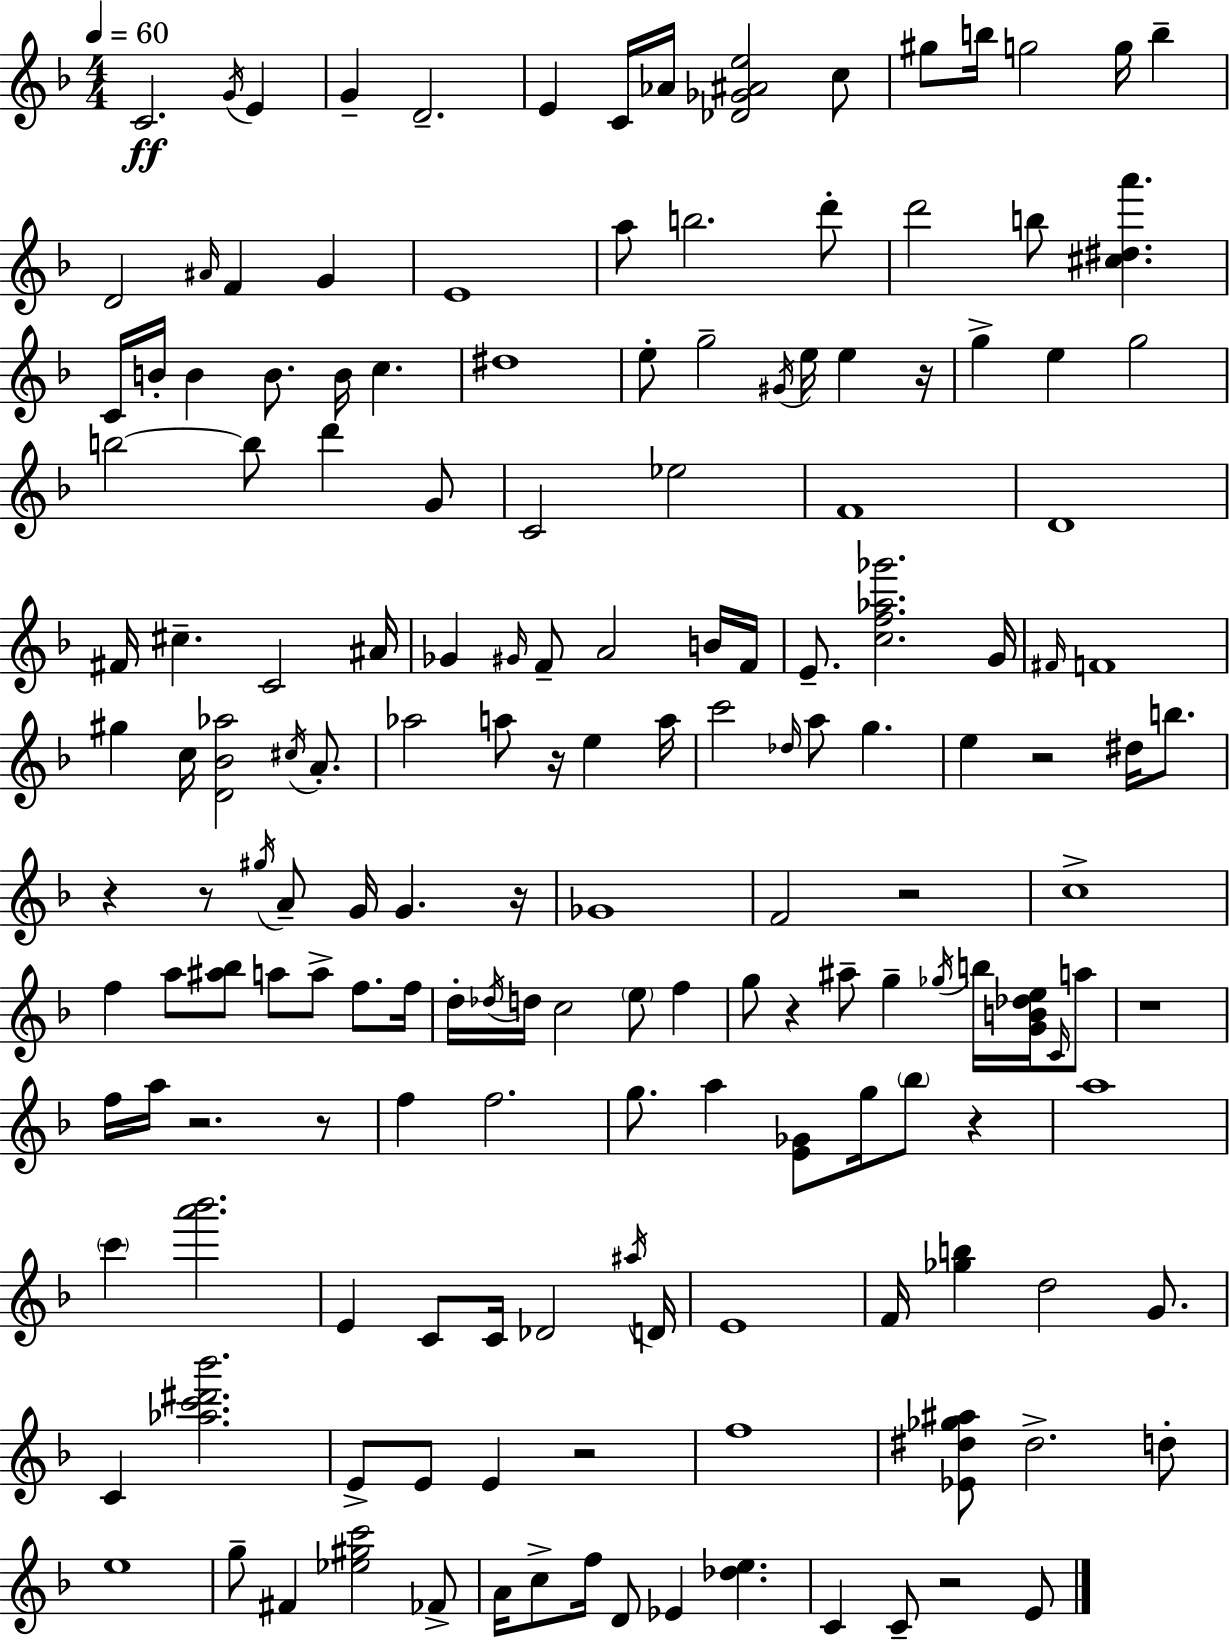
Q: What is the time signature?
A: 4/4